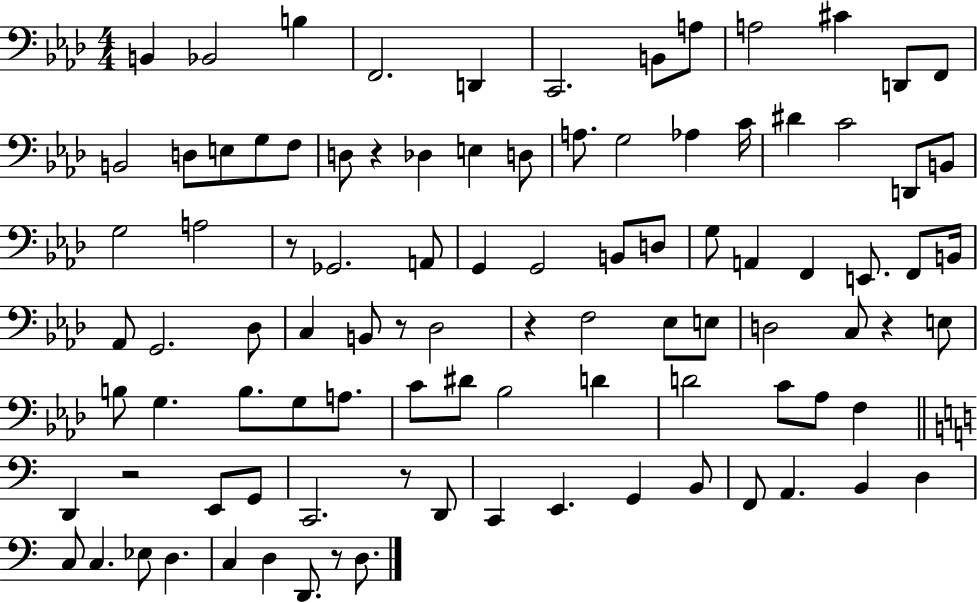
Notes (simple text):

B2/q Bb2/h B3/q F2/h. D2/q C2/h. B2/e A3/e A3/h C#4/q D2/e F2/e B2/h D3/e E3/e G3/e F3/e D3/e R/q Db3/q E3/q D3/e A3/e. G3/h Ab3/q C4/s D#4/q C4/h D2/e B2/e G3/h A3/h R/e Gb2/h. A2/e G2/q G2/h B2/e D3/e G3/e A2/q F2/q E2/e. F2/e B2/s Ab2/e G2/h. Db3/e C3/q B2/e R/e Db3/h R/q F3/h Eb3/e E3/e D3/h C3/e R/q E3/e B3/e G3/q. B3/e. G3/e A3/e. C4/e D#4/e Bb3/h D4/q D4/h C4/e Ab3/e F3/q D2/q R/h E2/e G2/e C2/h. R/e D2/e C2/q E2/q. G2/q B2/e F2/e A2/q. B2/q D3/q C3/e C3/q. Eb3/e D3/q. C3/q D3/q D2/e. R/e D3/e.